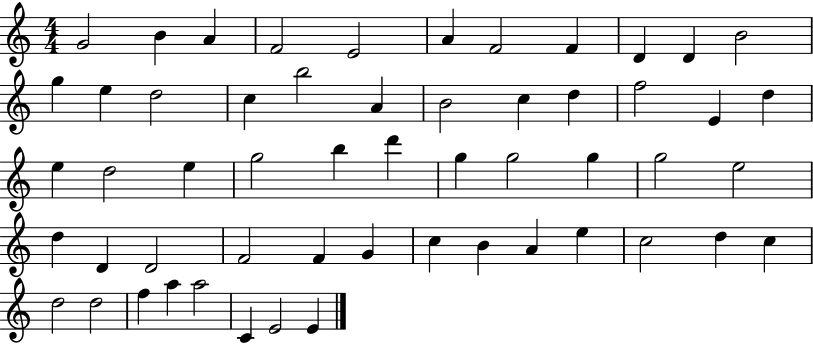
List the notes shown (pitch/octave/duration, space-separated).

G4/h B4/q A4/q F4/h E4/h A4/q F4/h F4/q D4/q D4/q B4/h G5/q E5/q D5/h C5/q B5/h A4/q B4/h C5/q D5/q F5/h E4/q D5/q E5/q D5/h E5/q G5/h B5/q D6/q G5/q G5/h G5/q G5/h E5/h D5/q D4/q D4/h F4/h F4/q G4/q C5/q B4/q A4/q E5/q C5/h D5/q C5/q D5/h D5/h F5/q A5/q A5/h C4/q E4/h E4/q